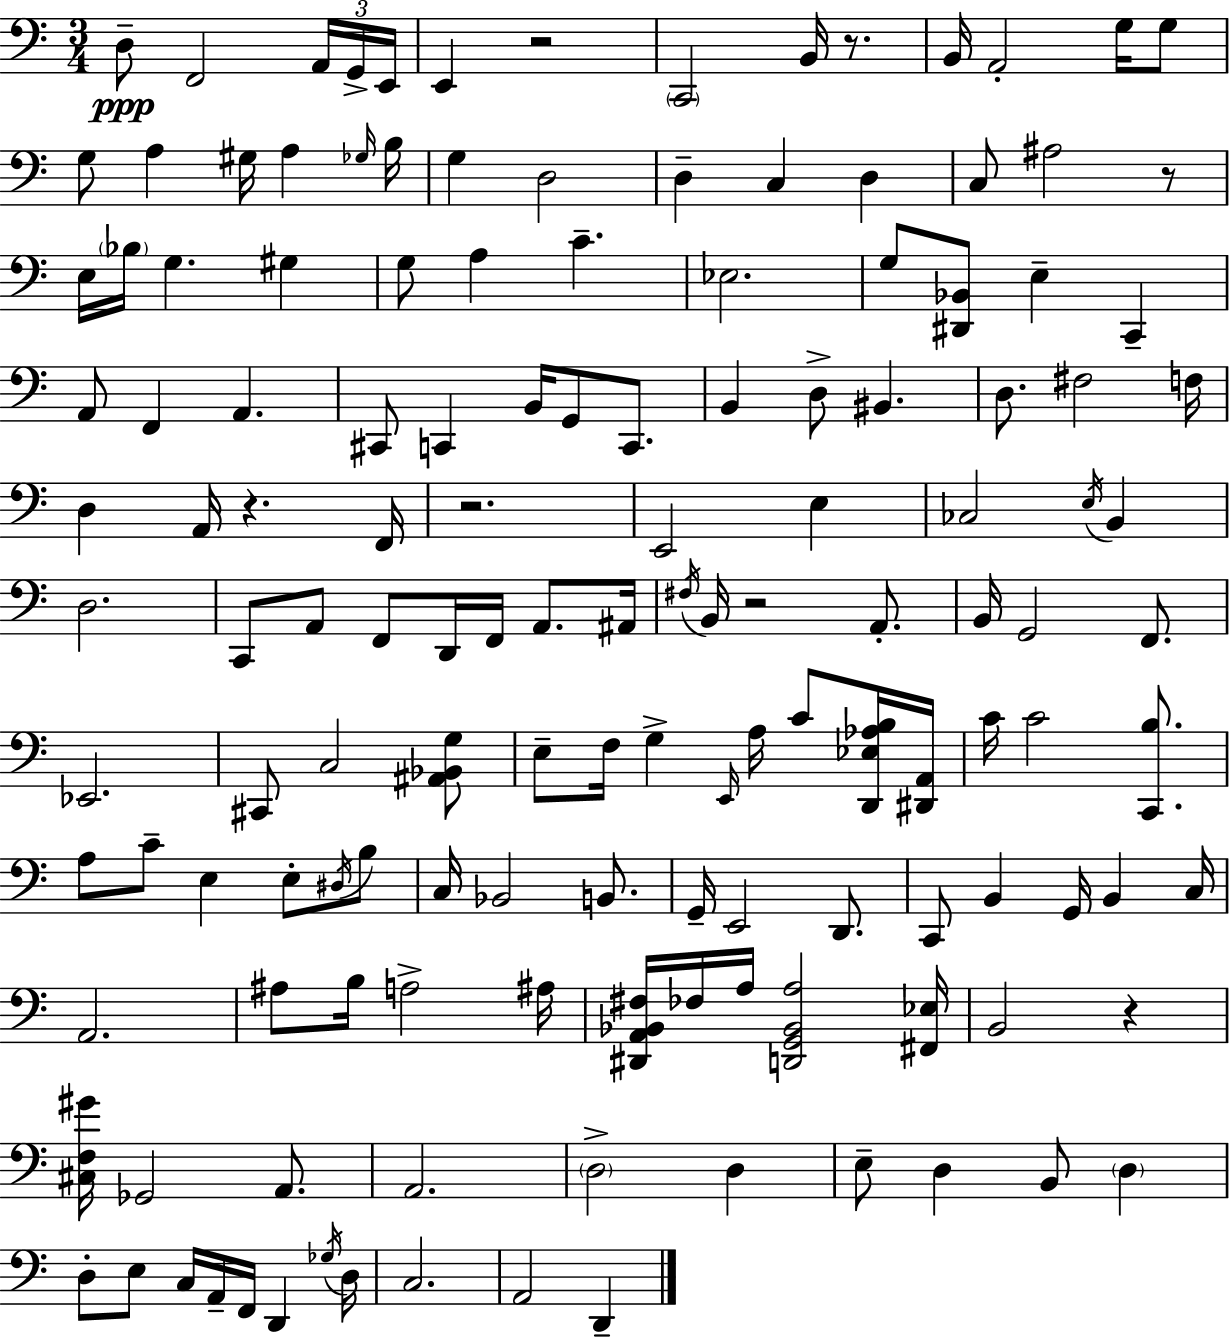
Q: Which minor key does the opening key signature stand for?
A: A minor